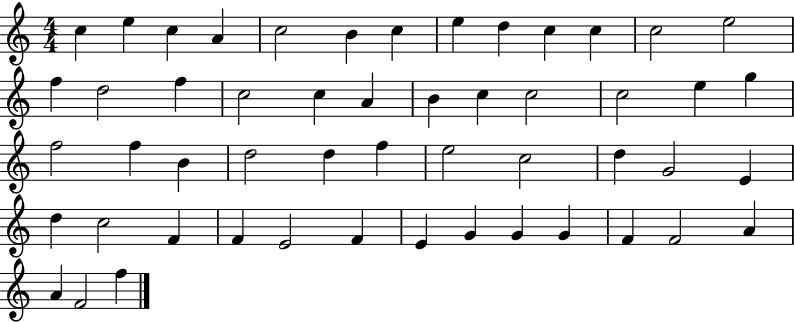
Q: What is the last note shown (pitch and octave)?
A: F5